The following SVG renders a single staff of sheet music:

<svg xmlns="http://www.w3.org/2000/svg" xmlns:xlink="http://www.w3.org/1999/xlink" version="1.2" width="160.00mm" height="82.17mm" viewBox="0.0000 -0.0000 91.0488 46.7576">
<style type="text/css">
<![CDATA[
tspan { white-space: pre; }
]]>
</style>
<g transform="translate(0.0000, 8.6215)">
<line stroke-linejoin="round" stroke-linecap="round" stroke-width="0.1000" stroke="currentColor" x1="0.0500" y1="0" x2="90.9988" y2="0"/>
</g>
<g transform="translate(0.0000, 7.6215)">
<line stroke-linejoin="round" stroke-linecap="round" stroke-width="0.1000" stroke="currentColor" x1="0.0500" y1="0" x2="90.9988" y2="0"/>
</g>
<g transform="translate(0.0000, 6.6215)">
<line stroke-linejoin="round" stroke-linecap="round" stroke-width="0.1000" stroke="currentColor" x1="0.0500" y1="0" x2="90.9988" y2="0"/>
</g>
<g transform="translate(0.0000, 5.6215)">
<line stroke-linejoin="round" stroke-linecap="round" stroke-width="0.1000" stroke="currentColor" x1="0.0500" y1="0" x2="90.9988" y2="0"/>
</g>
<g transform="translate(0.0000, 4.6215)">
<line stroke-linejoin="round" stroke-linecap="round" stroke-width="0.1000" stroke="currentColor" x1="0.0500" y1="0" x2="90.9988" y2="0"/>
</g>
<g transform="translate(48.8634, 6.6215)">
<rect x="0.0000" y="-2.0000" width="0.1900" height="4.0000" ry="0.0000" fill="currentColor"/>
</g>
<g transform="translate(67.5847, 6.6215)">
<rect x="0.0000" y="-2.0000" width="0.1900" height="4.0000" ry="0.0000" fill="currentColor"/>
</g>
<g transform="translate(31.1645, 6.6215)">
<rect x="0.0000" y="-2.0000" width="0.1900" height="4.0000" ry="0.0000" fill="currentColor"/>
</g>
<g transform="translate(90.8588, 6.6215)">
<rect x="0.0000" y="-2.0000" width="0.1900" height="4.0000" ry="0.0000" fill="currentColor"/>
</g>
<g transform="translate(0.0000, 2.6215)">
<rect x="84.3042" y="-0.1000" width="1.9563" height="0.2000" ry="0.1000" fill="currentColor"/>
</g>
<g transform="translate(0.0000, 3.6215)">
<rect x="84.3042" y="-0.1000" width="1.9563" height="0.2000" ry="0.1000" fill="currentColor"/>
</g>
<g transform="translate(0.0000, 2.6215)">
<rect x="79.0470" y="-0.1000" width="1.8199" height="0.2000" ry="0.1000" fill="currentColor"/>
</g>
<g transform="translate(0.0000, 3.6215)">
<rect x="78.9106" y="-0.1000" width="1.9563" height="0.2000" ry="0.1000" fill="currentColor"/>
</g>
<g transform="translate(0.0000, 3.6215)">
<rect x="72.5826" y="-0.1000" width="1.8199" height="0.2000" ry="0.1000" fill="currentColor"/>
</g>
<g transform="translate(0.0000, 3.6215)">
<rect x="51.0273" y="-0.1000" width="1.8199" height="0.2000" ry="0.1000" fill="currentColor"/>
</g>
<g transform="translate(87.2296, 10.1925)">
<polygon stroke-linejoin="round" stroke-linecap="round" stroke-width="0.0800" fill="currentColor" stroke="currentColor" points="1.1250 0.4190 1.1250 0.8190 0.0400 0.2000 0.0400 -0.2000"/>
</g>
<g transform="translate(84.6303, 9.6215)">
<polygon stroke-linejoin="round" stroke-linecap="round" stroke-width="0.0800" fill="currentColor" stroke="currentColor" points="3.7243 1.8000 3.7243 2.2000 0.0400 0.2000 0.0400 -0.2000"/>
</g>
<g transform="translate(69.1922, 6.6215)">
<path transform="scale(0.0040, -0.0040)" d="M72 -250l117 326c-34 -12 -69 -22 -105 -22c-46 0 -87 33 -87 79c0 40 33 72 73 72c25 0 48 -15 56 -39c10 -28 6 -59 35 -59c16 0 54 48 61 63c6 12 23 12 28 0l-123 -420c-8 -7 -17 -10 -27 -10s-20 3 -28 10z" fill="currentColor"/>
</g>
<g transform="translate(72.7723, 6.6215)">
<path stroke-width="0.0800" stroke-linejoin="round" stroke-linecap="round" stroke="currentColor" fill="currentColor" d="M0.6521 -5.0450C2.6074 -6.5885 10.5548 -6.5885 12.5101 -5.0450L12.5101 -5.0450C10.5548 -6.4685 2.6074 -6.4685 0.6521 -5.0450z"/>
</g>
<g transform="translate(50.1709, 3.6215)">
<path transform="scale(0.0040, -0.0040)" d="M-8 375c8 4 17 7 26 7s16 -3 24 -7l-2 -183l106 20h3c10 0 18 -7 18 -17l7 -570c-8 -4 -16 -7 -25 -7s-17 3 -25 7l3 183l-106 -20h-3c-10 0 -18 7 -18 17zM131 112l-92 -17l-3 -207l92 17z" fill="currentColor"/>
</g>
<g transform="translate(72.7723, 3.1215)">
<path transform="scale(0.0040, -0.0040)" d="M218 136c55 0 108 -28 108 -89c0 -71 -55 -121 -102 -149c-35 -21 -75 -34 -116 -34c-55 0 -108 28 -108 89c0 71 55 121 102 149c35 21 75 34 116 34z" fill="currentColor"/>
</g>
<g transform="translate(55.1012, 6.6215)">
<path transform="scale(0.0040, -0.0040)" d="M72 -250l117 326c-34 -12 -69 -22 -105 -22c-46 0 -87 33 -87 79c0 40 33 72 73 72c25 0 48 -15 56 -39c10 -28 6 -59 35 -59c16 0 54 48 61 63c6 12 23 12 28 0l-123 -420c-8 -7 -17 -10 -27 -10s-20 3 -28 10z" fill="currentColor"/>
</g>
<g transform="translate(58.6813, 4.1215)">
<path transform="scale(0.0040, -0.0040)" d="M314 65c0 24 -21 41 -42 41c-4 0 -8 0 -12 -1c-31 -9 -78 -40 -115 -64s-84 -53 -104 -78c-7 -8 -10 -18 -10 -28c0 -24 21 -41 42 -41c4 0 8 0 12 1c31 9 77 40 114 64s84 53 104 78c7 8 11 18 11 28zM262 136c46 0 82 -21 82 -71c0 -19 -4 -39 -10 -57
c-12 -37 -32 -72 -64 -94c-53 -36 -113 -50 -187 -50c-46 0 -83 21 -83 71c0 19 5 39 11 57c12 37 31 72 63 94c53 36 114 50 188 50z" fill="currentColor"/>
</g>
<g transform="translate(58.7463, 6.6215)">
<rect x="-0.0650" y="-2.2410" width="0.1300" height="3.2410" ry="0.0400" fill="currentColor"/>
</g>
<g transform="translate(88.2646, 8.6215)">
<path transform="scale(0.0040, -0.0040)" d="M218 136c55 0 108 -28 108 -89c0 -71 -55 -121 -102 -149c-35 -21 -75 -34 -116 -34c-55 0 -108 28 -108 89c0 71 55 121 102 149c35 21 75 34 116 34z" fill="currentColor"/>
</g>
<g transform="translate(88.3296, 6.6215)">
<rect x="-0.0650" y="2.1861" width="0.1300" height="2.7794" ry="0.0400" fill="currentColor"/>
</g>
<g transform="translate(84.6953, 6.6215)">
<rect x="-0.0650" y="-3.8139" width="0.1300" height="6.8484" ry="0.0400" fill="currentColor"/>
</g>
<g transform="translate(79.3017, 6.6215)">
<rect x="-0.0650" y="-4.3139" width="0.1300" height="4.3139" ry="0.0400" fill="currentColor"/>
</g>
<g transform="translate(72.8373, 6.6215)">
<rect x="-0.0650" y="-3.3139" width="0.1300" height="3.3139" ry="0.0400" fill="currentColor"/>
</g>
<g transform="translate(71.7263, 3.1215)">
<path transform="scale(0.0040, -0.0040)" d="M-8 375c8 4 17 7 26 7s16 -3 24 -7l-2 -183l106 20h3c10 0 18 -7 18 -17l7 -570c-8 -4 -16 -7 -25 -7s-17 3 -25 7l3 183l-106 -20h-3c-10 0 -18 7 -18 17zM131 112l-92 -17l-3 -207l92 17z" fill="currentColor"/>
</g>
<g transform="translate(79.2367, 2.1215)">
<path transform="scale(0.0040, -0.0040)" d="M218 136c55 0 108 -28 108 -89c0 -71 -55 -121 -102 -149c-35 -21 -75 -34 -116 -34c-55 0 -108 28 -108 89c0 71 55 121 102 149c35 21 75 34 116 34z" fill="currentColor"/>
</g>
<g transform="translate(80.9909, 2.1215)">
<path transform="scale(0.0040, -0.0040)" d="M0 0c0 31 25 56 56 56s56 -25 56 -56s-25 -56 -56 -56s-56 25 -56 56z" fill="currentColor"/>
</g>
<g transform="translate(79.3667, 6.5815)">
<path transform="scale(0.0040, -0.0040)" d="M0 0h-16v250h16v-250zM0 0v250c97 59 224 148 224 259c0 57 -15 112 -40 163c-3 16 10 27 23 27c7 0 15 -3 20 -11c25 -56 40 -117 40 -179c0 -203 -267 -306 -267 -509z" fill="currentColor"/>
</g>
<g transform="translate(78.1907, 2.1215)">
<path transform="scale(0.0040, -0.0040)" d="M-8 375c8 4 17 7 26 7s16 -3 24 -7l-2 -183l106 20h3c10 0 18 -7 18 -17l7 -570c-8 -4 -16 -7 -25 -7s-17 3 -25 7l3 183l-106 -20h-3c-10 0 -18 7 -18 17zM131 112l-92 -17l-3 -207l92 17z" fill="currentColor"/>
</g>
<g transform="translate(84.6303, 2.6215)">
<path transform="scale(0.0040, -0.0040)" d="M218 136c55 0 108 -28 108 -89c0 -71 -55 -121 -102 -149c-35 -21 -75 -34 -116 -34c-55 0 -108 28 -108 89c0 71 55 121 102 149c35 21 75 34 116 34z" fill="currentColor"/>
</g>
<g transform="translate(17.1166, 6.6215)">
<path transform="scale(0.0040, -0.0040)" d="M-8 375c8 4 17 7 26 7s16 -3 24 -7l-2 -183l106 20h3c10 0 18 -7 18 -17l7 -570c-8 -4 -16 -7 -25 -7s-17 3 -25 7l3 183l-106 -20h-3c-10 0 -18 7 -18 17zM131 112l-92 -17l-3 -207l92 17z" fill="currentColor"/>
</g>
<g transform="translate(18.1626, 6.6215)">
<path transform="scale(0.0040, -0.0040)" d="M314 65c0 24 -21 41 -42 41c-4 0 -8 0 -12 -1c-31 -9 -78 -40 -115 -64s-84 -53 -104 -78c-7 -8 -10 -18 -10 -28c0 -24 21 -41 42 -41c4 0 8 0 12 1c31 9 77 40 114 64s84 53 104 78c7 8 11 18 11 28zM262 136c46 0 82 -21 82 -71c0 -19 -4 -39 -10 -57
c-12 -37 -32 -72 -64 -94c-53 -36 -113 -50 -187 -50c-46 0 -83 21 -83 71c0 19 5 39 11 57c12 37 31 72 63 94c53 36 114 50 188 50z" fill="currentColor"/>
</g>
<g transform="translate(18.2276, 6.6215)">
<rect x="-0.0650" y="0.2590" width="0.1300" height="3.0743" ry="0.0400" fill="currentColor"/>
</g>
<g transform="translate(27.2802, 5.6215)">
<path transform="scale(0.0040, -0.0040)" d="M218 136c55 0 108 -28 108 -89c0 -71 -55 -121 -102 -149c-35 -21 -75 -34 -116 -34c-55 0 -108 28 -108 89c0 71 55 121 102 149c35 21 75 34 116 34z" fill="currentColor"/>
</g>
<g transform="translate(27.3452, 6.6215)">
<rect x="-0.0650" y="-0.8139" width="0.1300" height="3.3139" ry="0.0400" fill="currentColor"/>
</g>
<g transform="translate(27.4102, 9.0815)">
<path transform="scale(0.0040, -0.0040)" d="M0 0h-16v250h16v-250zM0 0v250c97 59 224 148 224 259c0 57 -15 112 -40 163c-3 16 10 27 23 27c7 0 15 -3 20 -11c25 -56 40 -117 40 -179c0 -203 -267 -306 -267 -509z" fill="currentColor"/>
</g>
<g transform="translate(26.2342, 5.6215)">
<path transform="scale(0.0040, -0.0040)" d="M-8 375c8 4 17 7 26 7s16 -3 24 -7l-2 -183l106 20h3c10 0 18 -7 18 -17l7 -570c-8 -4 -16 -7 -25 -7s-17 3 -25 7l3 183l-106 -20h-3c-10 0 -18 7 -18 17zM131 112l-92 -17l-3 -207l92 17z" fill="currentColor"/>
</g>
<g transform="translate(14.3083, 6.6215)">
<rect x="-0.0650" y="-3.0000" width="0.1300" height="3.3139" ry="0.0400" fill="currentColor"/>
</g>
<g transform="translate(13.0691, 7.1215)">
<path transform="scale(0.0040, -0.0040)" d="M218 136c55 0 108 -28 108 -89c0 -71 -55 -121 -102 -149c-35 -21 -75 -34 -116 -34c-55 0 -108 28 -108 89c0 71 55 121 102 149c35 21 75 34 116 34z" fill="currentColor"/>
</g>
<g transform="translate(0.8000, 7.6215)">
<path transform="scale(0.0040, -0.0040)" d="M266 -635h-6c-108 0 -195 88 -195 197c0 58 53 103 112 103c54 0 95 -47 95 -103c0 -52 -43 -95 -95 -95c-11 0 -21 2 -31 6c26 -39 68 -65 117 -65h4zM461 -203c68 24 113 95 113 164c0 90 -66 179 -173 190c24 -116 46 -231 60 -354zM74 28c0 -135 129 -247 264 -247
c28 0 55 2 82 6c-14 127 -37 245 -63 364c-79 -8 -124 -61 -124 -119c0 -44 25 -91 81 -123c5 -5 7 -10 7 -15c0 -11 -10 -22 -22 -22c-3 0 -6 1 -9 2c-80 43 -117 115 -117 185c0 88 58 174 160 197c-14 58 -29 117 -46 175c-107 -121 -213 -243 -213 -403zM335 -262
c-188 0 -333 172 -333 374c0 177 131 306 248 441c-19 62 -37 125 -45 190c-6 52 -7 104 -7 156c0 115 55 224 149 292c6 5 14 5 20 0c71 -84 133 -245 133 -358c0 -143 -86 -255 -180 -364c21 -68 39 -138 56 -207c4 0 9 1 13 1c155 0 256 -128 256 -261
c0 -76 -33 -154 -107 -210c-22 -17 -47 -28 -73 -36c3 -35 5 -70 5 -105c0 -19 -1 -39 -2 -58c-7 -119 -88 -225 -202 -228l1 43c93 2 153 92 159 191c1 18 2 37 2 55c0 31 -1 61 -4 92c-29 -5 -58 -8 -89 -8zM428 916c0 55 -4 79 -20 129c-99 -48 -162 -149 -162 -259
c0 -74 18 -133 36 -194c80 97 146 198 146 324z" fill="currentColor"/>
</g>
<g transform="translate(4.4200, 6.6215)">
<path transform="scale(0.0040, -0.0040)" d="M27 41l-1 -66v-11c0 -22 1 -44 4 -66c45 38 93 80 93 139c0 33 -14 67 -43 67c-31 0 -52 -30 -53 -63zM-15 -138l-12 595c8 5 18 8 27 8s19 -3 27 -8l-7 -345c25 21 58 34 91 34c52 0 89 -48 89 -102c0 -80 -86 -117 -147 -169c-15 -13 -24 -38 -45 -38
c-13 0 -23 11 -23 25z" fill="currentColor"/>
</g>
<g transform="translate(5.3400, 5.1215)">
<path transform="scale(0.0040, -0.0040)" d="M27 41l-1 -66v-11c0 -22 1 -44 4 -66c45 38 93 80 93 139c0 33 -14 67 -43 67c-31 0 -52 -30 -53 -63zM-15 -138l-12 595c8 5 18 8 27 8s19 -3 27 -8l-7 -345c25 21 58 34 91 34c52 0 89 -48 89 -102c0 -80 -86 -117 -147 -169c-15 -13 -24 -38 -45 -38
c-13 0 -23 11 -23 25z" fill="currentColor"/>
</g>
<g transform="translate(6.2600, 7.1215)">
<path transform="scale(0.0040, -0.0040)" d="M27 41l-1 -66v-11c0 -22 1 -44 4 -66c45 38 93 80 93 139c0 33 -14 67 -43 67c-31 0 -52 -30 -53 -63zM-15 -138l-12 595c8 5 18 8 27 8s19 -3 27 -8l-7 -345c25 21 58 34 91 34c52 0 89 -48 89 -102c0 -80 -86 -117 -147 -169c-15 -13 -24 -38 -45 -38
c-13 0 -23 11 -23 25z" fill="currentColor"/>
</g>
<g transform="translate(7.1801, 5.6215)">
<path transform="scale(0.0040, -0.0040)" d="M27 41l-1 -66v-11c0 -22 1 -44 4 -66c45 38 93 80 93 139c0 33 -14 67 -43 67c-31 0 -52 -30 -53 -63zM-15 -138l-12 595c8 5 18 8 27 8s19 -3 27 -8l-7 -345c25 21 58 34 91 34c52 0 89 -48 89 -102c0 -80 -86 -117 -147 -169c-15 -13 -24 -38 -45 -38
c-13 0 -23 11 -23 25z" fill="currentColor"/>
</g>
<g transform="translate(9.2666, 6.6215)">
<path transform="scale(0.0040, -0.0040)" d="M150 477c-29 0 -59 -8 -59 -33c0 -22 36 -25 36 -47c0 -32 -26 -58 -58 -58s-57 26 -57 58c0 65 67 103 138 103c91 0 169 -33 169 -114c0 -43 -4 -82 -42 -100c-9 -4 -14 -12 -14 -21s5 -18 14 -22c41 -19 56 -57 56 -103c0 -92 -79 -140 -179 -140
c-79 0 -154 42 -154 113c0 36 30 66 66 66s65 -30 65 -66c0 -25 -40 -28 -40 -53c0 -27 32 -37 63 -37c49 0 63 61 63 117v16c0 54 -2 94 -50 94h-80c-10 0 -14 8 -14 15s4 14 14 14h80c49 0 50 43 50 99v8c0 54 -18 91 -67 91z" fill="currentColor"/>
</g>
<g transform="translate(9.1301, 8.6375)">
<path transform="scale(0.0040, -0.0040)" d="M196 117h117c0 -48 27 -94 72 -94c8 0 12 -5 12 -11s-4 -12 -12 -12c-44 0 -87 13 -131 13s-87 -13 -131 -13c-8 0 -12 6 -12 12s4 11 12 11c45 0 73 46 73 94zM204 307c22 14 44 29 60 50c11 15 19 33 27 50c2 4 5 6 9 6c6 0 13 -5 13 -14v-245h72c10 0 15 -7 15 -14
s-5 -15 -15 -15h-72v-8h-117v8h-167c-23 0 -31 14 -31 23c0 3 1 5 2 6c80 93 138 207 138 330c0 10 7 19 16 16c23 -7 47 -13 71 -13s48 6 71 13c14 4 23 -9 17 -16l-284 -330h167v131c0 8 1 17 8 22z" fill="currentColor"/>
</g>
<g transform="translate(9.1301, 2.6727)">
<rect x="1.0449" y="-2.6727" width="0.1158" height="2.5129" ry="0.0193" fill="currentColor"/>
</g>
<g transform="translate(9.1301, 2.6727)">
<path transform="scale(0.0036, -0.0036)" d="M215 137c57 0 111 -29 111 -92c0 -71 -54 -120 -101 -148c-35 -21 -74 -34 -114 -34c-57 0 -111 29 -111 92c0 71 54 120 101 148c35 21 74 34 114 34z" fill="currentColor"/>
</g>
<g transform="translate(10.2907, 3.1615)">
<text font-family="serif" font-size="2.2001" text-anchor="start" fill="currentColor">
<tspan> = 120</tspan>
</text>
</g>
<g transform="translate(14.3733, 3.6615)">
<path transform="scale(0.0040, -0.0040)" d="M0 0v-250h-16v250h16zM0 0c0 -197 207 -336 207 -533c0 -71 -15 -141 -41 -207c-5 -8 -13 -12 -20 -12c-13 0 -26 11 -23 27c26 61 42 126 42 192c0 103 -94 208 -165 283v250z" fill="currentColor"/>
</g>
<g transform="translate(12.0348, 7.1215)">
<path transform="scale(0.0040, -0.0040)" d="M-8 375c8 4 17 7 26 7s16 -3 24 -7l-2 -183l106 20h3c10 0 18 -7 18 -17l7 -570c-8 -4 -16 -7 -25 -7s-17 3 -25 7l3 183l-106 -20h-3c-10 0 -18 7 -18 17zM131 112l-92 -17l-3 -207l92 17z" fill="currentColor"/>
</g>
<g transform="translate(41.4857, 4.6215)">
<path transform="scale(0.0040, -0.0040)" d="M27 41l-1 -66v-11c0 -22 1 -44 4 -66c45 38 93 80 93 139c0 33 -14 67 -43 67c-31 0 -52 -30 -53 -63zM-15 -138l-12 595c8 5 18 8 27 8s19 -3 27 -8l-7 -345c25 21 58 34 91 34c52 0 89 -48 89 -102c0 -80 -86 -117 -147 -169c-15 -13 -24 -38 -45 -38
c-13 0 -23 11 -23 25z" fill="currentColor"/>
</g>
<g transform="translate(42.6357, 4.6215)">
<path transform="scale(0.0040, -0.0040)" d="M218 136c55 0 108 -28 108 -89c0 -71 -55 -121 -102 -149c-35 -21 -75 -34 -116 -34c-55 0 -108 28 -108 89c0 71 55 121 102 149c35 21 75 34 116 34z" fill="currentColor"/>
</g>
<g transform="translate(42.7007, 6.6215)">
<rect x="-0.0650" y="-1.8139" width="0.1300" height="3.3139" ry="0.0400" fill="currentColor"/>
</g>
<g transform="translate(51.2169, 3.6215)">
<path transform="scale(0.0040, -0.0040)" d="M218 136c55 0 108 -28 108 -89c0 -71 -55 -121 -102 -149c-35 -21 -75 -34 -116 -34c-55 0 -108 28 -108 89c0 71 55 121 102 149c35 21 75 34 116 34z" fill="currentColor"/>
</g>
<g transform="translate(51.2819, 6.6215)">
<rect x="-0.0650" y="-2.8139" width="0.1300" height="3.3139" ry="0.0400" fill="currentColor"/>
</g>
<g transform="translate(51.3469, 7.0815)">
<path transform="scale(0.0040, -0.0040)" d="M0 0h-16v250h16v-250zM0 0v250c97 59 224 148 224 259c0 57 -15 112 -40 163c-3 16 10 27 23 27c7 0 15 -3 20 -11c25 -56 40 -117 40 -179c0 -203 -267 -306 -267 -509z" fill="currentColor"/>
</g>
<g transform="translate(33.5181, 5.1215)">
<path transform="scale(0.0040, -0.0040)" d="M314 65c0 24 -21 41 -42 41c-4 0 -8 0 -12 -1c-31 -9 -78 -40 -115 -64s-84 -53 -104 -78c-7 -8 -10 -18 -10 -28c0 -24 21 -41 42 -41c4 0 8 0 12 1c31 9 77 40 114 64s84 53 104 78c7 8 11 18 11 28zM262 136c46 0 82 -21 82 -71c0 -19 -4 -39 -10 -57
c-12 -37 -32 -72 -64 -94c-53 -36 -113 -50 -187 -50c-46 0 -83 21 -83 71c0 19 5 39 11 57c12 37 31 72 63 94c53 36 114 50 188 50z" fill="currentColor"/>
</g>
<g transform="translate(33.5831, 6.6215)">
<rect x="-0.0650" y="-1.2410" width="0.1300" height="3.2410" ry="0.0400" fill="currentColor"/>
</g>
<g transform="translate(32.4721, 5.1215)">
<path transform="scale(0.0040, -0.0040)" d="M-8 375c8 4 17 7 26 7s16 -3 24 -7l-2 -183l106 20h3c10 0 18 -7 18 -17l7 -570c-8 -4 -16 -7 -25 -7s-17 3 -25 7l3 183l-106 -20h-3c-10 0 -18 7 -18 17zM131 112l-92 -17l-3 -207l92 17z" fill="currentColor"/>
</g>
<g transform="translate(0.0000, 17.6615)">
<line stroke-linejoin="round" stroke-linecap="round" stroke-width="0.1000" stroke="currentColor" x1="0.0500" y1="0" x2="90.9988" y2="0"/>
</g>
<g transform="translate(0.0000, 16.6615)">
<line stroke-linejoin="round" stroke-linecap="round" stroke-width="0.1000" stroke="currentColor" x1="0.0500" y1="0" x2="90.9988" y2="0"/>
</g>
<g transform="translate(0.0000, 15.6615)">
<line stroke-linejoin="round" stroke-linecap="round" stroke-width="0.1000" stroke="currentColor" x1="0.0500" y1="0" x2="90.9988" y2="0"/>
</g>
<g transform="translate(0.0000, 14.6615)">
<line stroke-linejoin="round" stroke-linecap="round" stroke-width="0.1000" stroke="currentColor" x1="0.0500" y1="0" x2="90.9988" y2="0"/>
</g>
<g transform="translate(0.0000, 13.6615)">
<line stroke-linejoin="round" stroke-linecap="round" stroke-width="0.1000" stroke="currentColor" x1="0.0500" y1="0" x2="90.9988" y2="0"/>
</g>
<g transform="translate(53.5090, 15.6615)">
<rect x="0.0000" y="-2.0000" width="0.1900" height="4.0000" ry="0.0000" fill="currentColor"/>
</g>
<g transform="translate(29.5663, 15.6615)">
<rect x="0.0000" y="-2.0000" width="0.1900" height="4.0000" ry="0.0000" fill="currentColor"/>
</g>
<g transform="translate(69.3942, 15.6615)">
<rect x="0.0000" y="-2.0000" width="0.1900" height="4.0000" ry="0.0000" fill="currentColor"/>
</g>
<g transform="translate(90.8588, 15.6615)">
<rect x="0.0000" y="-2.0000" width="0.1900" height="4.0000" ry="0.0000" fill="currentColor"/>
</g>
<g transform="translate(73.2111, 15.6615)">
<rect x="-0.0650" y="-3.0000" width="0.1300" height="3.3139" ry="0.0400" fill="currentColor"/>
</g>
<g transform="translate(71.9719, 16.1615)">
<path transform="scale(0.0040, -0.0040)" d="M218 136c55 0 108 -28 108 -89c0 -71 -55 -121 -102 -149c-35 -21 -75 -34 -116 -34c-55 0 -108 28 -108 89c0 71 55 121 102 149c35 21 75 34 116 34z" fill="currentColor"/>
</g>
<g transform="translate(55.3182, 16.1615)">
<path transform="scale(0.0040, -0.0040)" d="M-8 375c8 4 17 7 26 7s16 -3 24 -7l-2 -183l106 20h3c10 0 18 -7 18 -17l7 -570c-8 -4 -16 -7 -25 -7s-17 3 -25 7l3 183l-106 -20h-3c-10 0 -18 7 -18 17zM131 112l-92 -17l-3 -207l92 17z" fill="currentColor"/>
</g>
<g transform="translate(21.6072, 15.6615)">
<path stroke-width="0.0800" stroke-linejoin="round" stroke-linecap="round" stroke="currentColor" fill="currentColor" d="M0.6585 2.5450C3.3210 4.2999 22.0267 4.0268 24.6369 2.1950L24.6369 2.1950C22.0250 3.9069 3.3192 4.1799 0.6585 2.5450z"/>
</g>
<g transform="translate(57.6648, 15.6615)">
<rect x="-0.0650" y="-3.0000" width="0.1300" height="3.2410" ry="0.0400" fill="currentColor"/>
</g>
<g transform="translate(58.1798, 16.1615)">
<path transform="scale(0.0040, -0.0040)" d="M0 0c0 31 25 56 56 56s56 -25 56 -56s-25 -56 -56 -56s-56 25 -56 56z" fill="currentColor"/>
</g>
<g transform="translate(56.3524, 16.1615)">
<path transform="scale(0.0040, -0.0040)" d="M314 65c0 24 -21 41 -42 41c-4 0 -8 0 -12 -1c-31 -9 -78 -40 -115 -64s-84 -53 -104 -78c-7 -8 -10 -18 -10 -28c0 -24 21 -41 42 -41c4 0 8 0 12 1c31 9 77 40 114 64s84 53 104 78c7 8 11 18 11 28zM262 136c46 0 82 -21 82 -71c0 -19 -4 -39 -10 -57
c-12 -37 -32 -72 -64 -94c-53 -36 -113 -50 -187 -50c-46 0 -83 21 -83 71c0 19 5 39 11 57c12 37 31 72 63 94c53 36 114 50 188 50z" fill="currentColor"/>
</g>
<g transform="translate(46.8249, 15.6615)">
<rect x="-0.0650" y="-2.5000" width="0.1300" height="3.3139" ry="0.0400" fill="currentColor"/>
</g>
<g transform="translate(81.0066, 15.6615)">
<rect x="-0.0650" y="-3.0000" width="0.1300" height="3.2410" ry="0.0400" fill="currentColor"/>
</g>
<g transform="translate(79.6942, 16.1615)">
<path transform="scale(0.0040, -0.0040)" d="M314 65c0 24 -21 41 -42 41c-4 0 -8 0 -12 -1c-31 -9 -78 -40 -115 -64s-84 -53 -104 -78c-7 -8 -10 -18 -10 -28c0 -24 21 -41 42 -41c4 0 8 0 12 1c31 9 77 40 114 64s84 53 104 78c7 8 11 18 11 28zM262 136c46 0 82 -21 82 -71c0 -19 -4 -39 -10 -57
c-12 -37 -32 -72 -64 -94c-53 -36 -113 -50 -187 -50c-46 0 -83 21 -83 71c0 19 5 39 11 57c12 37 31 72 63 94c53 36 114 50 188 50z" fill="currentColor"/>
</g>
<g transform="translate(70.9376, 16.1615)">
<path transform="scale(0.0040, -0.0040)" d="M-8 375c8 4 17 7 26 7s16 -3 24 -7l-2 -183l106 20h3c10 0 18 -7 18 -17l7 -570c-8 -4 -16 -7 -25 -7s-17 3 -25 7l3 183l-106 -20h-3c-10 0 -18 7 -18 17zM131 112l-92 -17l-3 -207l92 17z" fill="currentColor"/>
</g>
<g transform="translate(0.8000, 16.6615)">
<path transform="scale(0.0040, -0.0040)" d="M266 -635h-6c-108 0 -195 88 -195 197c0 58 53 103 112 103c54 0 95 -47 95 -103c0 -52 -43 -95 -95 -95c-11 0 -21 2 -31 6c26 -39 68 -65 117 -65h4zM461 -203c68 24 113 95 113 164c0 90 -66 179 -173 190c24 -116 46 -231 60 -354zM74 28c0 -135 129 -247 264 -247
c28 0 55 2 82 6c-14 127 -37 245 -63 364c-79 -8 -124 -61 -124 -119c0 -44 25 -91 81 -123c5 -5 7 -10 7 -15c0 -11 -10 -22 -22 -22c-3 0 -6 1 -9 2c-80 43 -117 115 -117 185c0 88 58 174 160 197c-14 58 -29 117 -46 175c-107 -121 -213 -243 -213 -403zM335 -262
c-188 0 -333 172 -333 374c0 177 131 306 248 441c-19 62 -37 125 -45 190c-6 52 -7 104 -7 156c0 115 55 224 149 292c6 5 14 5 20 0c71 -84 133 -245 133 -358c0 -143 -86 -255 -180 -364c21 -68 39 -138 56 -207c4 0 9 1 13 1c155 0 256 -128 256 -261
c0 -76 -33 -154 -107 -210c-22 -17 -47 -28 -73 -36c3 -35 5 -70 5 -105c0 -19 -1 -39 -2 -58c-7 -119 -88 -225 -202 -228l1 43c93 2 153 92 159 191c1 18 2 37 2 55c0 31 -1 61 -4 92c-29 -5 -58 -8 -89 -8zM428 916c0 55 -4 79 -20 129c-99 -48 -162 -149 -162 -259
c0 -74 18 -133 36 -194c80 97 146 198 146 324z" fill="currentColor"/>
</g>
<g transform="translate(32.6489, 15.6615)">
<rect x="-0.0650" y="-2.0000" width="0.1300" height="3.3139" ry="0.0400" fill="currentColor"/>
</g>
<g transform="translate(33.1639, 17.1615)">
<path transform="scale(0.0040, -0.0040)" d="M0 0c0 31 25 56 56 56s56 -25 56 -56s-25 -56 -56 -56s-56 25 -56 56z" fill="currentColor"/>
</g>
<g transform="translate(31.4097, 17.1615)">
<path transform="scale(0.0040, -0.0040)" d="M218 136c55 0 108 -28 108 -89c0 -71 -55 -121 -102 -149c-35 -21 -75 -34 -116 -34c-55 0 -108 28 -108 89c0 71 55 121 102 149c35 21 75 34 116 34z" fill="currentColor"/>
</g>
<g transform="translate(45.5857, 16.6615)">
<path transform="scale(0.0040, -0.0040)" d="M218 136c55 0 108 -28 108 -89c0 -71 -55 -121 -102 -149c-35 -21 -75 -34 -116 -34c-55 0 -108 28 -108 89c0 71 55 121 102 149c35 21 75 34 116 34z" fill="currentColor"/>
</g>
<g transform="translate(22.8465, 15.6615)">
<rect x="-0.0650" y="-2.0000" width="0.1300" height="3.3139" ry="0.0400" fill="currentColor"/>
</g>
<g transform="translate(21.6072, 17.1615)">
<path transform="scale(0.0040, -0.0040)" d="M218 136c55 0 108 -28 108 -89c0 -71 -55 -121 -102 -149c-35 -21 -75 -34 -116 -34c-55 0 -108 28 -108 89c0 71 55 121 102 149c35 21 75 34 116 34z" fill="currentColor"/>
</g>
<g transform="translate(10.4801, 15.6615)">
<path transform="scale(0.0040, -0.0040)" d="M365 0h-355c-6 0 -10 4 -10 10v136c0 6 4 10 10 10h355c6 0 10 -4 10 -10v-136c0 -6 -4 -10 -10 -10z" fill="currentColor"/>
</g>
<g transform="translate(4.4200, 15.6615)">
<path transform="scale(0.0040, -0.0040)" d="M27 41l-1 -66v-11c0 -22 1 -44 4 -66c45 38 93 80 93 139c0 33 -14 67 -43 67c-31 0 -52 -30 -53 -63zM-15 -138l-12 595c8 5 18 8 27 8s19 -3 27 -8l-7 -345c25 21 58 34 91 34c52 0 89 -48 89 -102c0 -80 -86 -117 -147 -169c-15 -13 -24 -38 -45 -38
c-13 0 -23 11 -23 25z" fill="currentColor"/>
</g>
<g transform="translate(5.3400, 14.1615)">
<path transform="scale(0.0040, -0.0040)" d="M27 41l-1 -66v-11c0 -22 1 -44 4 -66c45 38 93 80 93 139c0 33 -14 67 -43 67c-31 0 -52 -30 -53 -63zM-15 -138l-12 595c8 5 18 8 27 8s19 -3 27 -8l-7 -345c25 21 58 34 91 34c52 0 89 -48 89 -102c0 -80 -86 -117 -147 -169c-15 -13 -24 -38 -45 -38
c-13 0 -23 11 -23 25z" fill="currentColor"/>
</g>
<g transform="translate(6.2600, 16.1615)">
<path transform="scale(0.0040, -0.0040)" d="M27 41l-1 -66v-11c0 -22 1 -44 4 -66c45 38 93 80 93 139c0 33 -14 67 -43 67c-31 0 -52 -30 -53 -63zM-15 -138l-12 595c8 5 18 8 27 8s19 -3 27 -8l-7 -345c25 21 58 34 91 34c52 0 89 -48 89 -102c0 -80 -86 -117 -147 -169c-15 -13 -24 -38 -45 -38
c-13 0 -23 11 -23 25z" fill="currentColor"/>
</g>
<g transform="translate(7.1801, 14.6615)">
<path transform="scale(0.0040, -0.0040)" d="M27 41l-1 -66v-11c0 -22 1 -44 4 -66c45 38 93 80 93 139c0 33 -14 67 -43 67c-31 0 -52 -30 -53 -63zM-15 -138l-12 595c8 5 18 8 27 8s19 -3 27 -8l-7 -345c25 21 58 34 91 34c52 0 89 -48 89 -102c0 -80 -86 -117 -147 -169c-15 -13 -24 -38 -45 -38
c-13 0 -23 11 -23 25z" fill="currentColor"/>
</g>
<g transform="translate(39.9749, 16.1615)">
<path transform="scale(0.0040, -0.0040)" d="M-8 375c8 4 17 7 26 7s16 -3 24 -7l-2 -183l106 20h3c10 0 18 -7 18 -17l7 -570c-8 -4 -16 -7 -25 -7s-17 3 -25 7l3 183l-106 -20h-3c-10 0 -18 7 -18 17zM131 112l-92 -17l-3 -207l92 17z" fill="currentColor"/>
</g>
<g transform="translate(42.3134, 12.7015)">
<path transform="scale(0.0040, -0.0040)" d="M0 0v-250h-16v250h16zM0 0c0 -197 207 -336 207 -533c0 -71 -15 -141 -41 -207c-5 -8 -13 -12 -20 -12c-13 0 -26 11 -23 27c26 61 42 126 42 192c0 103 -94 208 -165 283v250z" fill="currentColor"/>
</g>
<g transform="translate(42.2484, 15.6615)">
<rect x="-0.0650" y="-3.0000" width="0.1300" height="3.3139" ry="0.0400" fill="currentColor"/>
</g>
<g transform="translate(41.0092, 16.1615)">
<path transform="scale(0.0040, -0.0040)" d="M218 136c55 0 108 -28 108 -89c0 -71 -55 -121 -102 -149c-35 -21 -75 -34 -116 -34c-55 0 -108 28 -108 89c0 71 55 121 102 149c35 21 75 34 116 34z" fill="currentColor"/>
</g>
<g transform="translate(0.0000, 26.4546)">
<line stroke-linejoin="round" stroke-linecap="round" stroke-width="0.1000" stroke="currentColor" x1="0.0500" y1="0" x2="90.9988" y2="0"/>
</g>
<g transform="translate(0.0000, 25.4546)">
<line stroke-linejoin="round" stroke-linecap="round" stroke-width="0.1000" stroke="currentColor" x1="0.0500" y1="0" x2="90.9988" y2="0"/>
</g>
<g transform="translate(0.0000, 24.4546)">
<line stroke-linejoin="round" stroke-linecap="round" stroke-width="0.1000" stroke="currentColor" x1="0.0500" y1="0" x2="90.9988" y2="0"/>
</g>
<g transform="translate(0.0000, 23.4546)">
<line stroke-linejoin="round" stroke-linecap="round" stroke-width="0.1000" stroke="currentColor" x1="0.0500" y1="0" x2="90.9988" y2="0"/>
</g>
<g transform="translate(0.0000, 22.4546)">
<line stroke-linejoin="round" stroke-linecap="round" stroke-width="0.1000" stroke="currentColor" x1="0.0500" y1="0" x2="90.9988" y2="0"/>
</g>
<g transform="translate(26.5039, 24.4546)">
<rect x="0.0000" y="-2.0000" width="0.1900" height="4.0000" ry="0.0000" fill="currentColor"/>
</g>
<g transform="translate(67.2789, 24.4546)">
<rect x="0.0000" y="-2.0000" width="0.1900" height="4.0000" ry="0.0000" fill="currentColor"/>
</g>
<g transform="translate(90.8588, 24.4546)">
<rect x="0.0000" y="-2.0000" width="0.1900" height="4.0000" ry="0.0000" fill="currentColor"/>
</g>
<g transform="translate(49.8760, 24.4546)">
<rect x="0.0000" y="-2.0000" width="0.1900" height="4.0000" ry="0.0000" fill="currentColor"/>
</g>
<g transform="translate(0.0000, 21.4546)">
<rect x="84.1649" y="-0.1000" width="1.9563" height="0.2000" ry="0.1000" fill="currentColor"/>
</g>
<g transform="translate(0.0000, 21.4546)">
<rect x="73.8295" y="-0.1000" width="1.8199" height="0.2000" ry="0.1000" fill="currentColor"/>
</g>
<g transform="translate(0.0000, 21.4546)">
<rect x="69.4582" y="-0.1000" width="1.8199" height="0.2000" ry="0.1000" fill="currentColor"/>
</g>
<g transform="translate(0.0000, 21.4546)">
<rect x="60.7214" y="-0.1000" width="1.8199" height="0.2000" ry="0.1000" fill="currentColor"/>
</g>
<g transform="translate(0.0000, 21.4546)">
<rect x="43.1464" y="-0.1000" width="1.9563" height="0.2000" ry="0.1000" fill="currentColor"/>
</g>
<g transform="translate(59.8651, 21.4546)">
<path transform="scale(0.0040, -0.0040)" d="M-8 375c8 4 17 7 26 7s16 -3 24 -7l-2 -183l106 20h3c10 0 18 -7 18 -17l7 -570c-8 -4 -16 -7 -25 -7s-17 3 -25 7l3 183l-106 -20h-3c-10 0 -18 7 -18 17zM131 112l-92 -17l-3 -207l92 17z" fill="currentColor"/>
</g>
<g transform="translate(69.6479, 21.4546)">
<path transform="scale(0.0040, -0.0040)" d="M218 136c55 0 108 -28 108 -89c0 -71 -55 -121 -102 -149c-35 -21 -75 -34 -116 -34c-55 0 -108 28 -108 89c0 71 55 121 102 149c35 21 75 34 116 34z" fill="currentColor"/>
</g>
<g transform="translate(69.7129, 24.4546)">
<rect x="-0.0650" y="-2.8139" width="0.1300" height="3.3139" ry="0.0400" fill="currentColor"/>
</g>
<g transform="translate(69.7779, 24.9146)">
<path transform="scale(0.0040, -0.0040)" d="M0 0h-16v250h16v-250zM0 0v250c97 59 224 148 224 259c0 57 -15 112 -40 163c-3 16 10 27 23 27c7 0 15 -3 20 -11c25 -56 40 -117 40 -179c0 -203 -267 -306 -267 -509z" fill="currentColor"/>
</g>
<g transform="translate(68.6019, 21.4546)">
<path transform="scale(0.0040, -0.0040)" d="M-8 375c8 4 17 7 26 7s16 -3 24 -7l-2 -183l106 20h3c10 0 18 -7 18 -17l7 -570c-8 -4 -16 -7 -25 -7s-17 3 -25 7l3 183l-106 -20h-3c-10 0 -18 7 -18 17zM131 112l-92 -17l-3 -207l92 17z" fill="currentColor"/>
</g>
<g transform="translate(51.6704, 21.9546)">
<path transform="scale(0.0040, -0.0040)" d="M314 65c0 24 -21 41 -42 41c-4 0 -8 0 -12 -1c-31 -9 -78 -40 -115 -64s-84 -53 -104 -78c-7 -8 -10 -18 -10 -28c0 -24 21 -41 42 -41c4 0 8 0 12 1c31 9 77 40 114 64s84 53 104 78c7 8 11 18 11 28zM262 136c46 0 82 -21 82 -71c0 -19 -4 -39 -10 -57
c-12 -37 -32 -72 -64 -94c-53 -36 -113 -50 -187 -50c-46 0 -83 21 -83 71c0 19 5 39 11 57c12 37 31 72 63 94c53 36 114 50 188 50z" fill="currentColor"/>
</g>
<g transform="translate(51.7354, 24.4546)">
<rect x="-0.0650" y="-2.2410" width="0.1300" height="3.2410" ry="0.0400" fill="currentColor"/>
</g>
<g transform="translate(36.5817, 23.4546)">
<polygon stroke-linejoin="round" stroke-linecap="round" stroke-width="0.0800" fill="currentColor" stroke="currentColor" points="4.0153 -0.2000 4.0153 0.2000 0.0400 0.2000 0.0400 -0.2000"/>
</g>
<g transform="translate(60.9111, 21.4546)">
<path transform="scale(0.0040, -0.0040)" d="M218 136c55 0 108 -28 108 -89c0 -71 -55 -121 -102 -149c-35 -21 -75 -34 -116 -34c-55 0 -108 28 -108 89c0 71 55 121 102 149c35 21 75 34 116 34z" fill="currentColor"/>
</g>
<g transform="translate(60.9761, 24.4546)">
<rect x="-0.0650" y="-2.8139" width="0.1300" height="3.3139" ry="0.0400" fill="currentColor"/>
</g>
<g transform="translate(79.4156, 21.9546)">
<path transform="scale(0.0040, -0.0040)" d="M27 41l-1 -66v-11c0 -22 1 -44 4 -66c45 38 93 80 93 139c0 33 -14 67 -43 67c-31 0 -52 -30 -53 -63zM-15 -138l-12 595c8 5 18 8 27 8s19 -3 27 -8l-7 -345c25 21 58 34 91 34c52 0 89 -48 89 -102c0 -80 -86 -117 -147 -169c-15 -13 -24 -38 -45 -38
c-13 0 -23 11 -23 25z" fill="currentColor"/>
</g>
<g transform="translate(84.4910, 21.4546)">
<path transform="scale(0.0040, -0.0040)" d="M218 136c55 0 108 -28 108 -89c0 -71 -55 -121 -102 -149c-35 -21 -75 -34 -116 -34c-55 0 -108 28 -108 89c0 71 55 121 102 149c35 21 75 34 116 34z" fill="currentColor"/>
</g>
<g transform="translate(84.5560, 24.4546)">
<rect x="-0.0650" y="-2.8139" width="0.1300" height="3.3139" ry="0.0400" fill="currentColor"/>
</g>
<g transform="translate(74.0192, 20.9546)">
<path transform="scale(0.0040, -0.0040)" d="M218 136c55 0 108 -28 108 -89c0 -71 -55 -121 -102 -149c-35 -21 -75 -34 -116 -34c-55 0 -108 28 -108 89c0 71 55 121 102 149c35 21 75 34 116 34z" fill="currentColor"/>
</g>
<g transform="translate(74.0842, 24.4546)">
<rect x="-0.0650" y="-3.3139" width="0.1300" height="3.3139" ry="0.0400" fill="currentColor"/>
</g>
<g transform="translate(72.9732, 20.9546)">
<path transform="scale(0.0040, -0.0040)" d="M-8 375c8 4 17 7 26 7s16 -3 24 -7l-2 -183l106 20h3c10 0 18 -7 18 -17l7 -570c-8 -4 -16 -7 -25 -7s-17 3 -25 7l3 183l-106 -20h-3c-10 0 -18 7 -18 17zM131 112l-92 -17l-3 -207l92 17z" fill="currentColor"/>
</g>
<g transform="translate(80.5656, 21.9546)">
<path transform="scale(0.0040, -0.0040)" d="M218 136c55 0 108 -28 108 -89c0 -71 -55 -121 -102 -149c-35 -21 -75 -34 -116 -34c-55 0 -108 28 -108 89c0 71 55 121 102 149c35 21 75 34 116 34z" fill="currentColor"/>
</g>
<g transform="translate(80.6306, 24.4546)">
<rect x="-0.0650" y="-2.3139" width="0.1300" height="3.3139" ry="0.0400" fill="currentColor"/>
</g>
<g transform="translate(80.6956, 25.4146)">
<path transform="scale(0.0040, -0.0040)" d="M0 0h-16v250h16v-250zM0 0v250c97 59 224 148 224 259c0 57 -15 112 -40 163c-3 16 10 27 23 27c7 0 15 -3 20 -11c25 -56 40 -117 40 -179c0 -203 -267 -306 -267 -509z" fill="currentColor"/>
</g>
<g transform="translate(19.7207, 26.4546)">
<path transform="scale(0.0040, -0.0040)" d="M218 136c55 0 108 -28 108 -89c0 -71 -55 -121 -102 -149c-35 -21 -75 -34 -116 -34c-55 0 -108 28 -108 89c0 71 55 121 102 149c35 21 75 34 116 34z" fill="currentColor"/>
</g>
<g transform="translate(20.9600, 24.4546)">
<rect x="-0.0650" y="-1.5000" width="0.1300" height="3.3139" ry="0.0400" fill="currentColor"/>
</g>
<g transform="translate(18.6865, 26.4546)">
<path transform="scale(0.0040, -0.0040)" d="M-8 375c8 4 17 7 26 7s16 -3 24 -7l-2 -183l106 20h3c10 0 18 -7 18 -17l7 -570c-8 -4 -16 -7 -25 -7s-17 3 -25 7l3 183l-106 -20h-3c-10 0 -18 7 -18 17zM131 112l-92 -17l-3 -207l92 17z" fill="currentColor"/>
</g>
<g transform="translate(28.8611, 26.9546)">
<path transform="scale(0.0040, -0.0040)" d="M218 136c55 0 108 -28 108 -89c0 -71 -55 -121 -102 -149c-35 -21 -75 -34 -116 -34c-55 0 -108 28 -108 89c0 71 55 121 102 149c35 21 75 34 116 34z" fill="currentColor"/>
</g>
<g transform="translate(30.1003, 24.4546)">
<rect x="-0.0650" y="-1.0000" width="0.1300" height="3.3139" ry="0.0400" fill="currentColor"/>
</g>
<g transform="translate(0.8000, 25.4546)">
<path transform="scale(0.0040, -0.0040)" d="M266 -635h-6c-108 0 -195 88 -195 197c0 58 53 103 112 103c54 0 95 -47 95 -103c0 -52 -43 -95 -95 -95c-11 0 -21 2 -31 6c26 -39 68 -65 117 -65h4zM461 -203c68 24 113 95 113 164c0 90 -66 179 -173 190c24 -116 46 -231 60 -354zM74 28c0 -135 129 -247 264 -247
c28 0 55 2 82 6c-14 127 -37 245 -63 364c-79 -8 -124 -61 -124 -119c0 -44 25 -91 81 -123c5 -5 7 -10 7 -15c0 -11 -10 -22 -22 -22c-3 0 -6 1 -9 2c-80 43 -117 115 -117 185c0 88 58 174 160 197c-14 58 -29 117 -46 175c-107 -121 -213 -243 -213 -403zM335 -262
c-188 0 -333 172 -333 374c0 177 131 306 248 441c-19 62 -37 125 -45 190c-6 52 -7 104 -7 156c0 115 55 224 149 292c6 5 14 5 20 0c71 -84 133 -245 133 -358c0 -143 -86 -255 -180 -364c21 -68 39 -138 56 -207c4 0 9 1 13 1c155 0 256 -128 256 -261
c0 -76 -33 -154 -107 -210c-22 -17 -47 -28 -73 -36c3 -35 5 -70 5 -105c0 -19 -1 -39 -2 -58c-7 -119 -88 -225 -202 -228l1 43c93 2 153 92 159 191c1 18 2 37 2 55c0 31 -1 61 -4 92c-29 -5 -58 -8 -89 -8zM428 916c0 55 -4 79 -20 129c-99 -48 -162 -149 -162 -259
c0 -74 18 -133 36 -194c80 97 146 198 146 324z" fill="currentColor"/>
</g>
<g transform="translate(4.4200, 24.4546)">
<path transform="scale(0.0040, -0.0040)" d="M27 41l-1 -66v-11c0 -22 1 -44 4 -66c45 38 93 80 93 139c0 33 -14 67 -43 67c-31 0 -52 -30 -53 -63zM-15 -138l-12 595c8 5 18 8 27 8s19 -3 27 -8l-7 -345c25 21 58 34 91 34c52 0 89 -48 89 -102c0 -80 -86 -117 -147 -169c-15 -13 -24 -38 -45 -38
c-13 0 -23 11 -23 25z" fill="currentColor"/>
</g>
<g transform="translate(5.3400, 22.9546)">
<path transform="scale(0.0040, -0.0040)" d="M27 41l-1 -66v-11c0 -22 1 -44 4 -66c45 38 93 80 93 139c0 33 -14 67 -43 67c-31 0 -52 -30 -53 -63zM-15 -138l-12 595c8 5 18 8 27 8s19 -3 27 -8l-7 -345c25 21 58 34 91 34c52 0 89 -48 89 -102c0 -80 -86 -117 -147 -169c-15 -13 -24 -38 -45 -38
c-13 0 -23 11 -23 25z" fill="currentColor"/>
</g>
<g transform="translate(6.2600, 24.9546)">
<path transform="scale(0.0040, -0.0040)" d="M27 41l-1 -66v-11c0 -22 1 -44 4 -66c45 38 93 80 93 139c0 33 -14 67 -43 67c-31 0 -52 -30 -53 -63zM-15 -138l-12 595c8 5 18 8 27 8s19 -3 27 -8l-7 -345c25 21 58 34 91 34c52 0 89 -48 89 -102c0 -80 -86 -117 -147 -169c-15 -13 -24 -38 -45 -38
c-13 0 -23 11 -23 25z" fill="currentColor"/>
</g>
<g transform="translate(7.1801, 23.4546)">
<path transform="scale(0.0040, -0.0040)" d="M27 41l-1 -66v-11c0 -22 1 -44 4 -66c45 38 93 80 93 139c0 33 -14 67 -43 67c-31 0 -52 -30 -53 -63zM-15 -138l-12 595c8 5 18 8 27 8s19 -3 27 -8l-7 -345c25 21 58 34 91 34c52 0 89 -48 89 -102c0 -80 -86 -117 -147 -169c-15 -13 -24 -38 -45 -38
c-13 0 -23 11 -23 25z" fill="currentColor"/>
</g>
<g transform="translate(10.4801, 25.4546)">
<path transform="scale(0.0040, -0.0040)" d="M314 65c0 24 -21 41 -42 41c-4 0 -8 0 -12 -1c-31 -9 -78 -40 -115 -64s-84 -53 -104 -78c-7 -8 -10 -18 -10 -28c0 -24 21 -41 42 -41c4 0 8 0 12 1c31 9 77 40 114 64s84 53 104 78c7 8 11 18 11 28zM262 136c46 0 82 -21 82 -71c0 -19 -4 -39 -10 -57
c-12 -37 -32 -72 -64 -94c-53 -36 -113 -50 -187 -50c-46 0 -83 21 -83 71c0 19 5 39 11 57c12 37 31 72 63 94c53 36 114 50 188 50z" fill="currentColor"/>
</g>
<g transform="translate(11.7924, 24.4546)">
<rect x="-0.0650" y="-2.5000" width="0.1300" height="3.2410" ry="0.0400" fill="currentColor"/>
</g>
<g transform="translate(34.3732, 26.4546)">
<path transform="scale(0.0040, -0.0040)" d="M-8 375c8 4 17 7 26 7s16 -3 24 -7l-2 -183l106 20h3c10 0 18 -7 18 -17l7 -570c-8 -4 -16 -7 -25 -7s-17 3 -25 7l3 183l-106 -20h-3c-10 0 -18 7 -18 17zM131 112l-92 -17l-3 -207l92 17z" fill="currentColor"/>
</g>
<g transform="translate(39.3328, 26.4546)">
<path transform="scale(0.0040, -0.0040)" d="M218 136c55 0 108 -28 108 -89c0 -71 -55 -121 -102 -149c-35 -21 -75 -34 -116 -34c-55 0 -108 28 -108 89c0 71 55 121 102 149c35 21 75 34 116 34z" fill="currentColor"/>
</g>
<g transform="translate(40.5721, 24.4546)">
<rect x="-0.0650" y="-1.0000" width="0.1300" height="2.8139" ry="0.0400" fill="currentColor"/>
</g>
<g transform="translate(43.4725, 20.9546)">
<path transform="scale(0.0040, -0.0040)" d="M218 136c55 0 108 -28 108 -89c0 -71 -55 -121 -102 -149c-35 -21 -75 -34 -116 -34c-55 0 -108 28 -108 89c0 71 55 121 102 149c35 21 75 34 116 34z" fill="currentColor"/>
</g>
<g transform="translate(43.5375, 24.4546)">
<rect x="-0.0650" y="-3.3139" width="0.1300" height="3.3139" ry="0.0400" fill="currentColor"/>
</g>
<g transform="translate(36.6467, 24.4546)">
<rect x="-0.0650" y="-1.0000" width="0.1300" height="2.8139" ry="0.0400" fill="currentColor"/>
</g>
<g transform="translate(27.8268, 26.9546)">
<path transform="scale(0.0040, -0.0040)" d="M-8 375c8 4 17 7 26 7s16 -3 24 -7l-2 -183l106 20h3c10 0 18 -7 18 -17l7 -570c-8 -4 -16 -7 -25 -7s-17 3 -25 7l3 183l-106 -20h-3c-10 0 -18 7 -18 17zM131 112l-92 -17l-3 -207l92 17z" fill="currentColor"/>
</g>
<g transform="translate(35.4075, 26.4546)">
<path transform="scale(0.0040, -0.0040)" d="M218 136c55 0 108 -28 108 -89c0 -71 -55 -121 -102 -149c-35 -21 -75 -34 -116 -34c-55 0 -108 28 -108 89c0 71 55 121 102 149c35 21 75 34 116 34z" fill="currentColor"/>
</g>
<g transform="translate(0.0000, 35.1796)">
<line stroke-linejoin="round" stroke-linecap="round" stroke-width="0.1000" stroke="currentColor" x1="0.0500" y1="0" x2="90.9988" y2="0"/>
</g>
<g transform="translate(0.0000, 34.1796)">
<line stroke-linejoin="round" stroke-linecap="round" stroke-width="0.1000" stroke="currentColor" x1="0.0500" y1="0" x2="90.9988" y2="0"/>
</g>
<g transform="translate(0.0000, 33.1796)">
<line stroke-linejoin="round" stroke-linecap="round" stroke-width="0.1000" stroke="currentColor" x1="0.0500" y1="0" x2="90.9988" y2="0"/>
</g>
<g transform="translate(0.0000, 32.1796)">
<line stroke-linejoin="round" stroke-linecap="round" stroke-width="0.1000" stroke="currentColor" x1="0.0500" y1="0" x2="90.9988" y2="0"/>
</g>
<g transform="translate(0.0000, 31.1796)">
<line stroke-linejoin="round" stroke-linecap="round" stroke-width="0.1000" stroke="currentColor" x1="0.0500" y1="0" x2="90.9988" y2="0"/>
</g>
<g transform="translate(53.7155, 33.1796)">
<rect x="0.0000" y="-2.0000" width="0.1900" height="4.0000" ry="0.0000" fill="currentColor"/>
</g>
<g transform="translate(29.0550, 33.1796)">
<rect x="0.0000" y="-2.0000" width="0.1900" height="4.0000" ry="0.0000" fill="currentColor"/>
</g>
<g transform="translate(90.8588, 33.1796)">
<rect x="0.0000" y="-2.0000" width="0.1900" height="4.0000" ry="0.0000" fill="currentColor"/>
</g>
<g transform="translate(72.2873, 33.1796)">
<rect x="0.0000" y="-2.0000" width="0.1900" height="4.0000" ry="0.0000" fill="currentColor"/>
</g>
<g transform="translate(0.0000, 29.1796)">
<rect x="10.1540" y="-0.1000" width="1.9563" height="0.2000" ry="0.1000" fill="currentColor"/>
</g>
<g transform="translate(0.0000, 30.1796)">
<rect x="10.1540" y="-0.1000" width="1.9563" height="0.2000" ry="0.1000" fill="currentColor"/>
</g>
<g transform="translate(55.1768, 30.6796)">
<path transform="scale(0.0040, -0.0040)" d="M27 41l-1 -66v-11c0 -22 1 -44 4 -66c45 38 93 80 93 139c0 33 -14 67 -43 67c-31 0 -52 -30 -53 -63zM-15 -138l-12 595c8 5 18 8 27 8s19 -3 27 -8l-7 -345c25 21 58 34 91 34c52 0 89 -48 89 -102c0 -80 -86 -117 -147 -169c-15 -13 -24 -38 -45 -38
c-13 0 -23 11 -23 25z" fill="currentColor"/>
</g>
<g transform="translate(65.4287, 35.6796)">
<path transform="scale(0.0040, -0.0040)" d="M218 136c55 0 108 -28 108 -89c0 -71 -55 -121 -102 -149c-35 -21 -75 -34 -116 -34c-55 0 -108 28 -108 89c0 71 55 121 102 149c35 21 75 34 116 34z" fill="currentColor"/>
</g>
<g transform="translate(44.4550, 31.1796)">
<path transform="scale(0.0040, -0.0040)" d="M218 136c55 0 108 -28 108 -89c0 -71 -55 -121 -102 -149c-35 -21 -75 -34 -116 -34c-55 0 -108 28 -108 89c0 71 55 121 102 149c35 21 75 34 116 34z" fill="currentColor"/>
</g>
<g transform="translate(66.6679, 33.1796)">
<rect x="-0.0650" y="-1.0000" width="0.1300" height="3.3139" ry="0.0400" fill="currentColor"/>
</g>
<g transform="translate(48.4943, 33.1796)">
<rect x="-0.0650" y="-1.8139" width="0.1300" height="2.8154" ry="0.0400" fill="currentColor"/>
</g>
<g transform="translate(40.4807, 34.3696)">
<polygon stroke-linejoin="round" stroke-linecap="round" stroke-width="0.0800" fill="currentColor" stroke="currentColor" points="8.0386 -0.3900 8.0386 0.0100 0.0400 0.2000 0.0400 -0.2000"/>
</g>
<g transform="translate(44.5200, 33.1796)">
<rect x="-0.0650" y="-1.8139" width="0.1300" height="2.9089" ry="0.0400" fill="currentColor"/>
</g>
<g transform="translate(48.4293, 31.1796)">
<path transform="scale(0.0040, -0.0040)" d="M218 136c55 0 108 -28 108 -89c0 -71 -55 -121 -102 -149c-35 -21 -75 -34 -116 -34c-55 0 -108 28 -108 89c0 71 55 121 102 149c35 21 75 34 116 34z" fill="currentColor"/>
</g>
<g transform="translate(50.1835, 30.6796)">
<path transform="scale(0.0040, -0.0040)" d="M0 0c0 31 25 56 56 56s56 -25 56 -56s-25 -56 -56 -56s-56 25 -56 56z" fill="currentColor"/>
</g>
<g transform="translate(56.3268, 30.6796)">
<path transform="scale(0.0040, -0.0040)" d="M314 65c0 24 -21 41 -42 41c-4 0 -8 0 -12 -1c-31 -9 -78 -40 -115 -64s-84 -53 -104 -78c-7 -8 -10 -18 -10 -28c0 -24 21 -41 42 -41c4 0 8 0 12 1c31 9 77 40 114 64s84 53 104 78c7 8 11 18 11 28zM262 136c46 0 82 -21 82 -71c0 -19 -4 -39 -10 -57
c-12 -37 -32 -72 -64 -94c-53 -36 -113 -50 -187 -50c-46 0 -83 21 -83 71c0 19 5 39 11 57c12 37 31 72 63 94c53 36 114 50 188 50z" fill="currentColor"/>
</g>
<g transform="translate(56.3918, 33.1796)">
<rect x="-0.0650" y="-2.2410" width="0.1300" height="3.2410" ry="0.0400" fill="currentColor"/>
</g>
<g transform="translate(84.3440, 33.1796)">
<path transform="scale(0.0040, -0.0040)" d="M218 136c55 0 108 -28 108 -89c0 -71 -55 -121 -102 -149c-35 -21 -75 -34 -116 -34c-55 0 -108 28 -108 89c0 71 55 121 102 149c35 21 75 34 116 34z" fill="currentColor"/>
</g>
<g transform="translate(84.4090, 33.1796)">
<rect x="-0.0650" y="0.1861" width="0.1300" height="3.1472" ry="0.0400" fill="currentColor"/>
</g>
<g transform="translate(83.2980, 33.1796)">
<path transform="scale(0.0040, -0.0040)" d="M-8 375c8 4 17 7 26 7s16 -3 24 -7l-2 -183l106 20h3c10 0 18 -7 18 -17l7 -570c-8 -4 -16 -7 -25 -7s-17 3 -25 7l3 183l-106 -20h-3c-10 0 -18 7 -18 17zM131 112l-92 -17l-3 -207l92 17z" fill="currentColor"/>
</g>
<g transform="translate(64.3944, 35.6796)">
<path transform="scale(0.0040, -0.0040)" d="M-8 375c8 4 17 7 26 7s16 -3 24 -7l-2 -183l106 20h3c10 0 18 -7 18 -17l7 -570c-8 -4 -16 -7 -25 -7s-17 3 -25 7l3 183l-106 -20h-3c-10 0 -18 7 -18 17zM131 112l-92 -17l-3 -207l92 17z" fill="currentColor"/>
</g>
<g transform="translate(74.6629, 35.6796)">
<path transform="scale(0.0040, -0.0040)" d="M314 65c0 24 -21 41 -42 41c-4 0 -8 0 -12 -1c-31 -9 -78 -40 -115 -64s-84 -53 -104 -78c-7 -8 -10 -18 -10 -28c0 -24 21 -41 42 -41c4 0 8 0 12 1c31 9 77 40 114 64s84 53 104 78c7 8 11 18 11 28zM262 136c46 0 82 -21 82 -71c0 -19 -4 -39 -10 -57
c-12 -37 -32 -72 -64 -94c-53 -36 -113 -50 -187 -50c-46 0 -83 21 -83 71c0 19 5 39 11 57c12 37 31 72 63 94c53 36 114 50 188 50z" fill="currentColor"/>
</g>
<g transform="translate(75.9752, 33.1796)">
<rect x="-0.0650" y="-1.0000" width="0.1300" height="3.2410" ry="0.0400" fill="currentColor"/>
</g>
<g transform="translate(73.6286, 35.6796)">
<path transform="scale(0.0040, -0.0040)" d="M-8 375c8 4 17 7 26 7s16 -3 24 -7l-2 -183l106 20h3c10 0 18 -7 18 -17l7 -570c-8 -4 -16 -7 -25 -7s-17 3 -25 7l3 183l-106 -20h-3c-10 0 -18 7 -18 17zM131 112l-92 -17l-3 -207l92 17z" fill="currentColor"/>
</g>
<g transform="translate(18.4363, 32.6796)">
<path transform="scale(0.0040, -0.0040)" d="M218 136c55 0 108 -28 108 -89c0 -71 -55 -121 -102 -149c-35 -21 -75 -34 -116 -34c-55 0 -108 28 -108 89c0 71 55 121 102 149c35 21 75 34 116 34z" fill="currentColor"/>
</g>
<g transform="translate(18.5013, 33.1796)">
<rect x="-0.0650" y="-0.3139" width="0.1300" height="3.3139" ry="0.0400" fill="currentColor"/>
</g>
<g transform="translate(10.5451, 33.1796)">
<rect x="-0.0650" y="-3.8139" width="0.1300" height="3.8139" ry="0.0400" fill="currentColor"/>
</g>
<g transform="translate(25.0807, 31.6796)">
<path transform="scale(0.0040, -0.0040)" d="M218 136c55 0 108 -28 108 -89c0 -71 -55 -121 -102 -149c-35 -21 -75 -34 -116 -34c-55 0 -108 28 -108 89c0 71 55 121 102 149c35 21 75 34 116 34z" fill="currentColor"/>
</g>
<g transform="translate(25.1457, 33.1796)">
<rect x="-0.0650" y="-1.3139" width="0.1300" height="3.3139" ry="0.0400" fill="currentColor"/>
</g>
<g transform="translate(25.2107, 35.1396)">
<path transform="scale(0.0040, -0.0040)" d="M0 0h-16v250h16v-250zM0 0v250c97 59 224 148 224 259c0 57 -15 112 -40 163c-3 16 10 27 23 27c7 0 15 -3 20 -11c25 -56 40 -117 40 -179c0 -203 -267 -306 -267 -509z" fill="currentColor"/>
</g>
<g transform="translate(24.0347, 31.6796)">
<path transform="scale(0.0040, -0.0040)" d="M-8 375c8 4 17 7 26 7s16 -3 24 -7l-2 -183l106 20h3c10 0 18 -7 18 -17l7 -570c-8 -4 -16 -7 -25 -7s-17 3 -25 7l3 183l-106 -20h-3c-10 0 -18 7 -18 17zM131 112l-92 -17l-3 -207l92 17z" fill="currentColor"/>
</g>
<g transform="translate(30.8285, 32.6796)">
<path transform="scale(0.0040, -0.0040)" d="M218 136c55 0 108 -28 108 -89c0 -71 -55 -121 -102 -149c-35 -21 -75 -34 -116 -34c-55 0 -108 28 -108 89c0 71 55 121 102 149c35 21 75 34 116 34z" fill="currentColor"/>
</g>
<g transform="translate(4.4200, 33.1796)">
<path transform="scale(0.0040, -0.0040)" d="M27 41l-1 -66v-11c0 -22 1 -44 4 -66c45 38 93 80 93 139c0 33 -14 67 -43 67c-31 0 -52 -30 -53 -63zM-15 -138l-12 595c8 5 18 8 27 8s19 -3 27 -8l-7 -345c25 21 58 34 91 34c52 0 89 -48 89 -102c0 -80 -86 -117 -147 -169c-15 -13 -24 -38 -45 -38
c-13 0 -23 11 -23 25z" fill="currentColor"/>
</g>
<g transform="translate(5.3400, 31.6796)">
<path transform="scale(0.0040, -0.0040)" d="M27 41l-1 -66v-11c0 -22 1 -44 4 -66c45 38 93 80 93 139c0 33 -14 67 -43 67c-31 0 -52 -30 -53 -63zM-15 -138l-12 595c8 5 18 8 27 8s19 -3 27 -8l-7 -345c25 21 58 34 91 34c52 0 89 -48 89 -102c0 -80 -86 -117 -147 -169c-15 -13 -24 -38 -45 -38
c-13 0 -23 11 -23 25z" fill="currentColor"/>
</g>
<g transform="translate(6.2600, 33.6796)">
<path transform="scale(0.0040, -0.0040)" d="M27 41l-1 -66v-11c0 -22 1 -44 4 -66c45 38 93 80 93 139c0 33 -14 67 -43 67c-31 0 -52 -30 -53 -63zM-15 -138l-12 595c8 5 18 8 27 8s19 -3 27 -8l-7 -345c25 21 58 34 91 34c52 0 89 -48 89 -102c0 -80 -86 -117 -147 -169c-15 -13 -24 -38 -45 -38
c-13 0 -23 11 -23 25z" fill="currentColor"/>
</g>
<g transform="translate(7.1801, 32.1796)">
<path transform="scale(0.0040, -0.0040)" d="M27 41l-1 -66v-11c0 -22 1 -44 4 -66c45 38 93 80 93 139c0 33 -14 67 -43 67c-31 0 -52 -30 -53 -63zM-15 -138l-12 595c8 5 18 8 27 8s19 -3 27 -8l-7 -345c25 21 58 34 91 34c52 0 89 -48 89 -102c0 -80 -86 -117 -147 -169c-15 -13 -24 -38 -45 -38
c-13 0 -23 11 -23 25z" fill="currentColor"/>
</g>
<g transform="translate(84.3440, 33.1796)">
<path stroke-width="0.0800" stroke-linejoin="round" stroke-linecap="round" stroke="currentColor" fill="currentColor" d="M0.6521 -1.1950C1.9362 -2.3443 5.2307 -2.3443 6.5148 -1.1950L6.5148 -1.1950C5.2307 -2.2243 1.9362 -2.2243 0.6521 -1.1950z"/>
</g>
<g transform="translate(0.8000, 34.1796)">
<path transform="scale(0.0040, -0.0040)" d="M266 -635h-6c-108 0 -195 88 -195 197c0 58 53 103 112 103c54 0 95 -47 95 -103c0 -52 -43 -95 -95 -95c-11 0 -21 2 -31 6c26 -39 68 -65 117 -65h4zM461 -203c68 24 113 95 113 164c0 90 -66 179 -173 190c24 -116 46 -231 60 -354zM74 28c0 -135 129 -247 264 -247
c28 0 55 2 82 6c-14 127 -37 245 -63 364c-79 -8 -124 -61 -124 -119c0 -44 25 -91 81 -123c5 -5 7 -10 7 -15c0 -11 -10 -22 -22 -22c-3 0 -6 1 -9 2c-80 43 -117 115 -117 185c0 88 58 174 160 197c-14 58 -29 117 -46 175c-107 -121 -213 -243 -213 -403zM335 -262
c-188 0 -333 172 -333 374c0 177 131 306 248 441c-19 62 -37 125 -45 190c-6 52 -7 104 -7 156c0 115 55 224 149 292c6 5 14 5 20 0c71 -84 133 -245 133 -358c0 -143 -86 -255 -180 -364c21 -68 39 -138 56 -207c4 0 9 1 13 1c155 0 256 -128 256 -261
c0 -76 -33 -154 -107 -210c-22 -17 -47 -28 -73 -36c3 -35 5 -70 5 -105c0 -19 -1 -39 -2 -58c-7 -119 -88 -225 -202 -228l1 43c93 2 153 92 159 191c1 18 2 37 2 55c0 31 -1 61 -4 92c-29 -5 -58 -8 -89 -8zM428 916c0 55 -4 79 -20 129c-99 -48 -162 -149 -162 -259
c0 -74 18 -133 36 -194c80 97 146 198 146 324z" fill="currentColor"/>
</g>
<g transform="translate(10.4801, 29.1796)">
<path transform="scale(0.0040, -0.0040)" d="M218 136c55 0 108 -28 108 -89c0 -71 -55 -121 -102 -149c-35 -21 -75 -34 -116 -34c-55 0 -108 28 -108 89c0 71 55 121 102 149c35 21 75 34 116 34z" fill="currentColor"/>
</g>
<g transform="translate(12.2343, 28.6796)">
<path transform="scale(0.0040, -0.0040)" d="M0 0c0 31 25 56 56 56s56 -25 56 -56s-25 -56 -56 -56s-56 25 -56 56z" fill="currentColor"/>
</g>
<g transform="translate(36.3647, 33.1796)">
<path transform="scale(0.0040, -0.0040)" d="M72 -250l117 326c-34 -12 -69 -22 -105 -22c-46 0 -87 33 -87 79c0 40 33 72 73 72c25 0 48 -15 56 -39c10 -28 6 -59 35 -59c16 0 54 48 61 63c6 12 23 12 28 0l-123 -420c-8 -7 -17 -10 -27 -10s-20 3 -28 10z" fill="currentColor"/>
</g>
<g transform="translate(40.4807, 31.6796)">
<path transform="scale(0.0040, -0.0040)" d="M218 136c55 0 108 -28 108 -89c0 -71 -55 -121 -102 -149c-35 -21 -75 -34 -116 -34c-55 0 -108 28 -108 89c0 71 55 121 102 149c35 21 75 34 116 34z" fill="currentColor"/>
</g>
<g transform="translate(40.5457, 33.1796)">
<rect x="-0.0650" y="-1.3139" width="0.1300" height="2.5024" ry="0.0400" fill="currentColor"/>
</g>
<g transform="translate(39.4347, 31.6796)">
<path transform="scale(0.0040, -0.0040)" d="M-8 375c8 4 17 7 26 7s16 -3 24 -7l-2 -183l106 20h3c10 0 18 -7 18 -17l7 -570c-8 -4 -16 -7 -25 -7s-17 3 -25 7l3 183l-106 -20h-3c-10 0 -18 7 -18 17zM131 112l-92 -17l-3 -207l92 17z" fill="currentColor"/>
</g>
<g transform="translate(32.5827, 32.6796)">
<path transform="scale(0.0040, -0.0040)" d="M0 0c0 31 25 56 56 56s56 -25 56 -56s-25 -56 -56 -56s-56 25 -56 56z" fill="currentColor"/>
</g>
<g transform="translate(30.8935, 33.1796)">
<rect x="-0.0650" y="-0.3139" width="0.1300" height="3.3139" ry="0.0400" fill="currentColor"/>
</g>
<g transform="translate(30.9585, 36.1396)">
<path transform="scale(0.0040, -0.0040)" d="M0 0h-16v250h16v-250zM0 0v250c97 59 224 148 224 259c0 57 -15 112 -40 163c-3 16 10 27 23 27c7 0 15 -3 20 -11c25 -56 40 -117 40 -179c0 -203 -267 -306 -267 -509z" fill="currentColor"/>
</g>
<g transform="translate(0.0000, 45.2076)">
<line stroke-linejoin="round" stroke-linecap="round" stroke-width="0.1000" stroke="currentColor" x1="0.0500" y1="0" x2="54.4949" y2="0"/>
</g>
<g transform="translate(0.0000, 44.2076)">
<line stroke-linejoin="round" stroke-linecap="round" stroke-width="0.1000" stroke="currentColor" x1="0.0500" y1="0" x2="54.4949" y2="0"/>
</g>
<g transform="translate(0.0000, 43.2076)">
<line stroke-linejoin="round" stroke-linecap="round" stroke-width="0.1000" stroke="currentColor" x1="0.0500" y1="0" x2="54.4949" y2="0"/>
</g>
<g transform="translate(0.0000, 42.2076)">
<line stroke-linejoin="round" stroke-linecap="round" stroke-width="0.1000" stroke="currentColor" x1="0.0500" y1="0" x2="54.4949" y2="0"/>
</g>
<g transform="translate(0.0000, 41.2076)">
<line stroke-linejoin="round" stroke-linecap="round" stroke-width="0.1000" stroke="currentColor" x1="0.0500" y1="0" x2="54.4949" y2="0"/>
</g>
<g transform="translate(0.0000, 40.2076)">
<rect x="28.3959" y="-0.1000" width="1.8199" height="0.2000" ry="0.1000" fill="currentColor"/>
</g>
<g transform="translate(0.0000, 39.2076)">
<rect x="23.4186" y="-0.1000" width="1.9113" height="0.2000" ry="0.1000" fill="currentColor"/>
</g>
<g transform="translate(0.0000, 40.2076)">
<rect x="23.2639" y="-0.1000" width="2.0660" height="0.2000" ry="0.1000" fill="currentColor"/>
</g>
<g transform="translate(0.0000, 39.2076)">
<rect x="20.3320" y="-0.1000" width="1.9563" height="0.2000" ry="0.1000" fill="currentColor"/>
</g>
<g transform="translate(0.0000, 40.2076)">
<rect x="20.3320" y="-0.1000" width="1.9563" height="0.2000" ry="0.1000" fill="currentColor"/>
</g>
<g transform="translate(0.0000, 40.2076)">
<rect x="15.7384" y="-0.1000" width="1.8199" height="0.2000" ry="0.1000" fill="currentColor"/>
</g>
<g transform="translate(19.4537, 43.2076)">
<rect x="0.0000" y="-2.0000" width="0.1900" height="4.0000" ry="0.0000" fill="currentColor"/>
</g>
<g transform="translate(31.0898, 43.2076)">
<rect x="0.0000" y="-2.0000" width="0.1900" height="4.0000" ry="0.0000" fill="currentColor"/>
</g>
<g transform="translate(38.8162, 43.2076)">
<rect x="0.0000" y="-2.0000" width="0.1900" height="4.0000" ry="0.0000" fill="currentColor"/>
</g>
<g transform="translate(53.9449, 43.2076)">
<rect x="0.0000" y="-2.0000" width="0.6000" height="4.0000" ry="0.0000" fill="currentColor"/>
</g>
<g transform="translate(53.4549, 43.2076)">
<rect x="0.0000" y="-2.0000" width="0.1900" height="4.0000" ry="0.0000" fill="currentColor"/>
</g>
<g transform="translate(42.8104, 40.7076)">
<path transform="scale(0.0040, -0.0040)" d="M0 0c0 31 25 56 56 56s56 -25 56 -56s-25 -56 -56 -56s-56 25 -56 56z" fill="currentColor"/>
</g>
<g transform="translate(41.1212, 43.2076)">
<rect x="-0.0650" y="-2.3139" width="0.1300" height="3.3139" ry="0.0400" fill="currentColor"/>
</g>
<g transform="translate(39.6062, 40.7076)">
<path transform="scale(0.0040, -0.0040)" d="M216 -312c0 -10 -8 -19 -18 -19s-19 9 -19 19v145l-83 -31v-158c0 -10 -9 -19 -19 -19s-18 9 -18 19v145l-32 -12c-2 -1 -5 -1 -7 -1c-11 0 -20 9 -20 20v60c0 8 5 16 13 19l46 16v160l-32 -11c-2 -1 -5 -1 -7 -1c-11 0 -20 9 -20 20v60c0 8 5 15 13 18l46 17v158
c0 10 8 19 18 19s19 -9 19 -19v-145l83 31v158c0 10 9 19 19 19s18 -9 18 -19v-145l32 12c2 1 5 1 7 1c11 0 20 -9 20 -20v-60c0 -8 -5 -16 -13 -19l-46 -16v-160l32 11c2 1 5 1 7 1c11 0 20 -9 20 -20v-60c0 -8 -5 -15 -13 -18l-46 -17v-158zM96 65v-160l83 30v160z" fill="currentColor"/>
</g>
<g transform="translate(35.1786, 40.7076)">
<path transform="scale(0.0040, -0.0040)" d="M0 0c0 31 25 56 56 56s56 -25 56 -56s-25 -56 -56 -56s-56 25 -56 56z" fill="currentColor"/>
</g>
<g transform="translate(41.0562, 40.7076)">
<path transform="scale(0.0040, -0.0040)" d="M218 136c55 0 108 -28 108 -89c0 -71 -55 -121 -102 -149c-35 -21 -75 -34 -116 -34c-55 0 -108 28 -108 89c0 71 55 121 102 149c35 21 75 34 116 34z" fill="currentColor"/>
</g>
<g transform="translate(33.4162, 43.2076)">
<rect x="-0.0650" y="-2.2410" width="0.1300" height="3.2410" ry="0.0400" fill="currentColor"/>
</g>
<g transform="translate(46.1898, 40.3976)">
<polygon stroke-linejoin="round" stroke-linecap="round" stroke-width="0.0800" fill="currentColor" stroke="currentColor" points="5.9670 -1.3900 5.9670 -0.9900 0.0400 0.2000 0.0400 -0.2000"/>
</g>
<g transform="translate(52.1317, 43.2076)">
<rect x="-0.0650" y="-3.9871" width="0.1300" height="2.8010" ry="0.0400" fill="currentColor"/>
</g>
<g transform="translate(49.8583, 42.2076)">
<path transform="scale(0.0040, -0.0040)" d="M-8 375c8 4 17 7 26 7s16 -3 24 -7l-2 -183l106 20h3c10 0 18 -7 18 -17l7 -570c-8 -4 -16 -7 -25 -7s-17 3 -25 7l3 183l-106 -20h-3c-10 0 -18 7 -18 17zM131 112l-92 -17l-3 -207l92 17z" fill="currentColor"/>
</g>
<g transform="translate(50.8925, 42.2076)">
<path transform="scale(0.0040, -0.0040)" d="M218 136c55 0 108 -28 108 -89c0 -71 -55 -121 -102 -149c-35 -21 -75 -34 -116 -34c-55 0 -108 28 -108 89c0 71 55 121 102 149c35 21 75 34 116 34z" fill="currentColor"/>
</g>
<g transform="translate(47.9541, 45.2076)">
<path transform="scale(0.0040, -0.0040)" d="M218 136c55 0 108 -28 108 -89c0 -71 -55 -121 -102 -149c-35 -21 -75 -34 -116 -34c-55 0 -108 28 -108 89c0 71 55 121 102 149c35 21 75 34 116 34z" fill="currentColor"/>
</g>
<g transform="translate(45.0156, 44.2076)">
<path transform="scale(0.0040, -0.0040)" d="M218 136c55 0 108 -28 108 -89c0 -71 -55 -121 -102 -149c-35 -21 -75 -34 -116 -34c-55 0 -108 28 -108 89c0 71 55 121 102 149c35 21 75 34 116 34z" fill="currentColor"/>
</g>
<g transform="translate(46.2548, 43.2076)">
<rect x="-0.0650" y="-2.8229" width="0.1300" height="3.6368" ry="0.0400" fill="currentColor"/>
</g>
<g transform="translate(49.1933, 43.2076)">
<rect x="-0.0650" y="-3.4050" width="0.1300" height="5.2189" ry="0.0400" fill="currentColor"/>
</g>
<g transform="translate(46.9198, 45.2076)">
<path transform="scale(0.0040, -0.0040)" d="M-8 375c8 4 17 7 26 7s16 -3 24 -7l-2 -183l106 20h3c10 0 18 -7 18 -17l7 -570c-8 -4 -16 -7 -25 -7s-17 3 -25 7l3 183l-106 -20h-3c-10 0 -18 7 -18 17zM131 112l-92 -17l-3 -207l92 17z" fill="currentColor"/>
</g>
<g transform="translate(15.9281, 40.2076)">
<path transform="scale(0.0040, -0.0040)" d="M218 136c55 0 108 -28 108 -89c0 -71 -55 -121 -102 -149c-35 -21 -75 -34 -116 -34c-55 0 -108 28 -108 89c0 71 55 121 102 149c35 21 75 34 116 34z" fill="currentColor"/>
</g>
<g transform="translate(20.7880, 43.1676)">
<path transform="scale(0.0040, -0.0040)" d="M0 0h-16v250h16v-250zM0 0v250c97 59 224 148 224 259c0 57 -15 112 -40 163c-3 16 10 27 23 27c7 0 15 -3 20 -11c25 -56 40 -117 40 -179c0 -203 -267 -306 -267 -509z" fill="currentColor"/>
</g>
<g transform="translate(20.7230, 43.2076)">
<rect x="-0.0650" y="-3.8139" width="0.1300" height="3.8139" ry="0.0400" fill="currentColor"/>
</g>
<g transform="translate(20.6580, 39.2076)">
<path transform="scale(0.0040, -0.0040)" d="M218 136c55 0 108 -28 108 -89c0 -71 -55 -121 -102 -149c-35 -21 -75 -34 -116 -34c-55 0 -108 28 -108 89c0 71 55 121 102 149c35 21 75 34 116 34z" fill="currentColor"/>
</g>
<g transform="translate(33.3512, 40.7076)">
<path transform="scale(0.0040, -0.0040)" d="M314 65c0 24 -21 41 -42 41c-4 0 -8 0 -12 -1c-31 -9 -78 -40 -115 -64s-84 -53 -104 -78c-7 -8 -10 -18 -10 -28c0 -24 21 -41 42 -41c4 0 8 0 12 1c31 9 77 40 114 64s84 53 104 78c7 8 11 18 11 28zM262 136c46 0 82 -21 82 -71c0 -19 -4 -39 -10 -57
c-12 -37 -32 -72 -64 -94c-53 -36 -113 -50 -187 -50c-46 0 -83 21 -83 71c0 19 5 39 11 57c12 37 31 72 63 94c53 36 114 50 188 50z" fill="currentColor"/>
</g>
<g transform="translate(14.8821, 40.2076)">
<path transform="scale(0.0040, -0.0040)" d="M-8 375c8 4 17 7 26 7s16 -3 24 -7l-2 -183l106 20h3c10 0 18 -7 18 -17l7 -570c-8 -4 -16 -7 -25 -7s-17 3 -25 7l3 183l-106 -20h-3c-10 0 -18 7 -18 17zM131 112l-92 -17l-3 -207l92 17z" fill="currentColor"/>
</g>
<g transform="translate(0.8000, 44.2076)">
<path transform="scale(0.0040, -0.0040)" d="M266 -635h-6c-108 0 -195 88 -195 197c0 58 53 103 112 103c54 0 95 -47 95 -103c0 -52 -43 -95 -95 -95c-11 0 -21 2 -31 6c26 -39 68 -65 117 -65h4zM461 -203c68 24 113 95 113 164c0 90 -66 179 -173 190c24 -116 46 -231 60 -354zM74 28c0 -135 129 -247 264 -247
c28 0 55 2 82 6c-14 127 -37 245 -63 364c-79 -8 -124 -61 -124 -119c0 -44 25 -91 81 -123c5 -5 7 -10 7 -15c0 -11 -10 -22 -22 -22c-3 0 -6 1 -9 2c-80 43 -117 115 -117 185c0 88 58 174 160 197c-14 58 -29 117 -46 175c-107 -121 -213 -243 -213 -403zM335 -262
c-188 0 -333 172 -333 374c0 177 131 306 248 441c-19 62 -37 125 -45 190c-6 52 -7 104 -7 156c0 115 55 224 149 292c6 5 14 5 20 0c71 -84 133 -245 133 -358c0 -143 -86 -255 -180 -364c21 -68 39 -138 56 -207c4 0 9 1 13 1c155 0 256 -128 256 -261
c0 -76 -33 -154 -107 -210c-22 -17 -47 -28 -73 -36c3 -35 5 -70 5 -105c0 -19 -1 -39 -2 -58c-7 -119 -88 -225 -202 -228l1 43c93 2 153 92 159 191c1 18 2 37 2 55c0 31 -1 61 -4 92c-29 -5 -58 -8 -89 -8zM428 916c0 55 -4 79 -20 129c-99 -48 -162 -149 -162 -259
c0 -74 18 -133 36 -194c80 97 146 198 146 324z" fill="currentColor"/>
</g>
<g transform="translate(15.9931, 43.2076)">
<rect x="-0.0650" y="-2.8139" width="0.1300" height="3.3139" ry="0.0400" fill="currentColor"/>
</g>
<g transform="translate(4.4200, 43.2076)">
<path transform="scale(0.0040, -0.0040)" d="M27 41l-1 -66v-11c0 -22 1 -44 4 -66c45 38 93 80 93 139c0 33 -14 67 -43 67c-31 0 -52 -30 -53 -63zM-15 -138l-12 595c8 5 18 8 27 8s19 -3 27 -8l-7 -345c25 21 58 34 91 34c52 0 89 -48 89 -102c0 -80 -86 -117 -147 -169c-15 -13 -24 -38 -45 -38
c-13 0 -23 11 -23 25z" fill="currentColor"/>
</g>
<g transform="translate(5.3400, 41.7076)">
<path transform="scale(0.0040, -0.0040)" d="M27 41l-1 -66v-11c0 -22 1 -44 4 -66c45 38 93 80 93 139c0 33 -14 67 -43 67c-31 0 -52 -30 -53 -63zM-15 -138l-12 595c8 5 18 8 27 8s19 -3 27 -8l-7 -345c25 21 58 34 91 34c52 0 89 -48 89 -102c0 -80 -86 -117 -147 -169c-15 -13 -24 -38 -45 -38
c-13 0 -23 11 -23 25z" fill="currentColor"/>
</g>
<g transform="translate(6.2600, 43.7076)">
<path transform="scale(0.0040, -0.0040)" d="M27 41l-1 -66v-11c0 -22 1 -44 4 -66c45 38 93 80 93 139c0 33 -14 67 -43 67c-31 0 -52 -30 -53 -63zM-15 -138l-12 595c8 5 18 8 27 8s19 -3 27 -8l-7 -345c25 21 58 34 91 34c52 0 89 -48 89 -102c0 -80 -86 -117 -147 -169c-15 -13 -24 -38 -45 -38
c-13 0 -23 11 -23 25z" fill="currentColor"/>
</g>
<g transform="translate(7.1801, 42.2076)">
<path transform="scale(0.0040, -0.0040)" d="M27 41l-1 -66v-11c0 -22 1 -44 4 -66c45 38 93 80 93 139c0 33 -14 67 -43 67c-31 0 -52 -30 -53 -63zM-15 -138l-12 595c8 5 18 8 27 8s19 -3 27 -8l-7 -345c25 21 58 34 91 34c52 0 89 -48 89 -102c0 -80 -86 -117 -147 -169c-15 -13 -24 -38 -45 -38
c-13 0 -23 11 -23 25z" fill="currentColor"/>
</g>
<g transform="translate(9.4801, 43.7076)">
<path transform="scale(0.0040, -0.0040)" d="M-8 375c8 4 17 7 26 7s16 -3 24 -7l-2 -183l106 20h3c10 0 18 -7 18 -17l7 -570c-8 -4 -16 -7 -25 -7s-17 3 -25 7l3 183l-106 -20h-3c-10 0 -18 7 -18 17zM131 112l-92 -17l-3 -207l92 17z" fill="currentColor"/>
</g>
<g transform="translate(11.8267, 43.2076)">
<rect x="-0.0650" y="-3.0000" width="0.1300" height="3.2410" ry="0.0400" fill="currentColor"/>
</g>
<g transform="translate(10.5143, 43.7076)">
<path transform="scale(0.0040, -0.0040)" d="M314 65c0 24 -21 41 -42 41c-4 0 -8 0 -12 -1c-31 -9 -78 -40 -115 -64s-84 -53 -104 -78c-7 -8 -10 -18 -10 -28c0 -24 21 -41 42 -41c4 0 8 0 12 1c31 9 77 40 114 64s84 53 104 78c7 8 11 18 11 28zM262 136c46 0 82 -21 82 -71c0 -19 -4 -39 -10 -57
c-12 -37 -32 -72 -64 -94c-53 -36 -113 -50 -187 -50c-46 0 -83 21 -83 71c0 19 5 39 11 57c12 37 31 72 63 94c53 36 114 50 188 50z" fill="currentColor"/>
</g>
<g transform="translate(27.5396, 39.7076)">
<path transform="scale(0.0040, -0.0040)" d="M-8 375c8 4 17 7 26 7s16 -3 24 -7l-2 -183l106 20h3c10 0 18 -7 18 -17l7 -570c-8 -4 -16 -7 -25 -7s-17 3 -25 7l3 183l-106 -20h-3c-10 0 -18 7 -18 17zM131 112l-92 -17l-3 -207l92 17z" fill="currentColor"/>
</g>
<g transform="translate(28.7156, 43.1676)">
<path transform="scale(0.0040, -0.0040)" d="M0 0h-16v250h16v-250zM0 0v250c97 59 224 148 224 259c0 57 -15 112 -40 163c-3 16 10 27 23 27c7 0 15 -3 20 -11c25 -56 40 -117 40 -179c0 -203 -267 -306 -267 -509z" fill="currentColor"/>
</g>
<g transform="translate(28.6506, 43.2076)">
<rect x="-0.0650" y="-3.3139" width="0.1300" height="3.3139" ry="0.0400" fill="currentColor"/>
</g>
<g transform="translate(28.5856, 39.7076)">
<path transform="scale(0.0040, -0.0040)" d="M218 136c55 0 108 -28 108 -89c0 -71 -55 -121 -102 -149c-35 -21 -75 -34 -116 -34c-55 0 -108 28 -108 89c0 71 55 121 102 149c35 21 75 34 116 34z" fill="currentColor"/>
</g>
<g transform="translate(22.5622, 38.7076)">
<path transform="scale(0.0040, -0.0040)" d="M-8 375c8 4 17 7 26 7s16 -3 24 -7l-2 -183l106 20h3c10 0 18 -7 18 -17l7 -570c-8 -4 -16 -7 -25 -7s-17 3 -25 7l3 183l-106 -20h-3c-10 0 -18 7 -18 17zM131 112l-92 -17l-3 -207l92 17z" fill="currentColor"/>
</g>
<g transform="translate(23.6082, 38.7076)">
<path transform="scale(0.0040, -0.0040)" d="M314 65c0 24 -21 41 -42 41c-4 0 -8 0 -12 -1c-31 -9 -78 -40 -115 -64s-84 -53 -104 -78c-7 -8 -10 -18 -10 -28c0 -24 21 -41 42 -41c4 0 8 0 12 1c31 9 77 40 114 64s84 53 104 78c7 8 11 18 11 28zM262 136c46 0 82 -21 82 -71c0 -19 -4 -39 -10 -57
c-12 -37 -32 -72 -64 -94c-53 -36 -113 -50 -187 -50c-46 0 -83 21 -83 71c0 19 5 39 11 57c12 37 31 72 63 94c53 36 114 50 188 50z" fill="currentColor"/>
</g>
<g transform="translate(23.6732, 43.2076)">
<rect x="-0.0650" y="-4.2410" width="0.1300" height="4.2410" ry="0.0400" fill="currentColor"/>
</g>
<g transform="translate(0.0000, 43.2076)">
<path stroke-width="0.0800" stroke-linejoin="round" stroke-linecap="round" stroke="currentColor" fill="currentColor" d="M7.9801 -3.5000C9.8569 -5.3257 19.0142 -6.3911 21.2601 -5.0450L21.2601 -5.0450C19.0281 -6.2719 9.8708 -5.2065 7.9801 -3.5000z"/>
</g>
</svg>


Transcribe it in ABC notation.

X:1
T:
M:3/4
L:1/8
Q:1/4=120
K:Ab
=A =B4 =d | =e4 _f2 | =a z g4 | z (=b2 =d'3/2 c') E/2 |
z4 (F2 | F3 =A G2) | =A6 | =A2 =A4 |
G4 =E2 | =D2 =E =E b2 | g4 =a2 | =a =b2 _g =a2 |
c'3 c2 =e | c3/2 z =e f f3/2 | _g4 =D2 | =D4 (=B2 |
=A4 =a2 | c') =d'4 =b | g6 | ^g3 =G =E =d |]